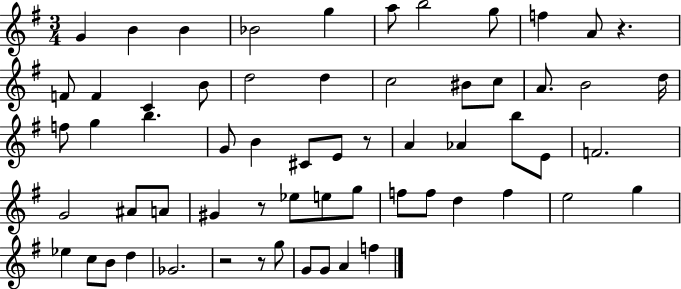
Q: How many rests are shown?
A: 5